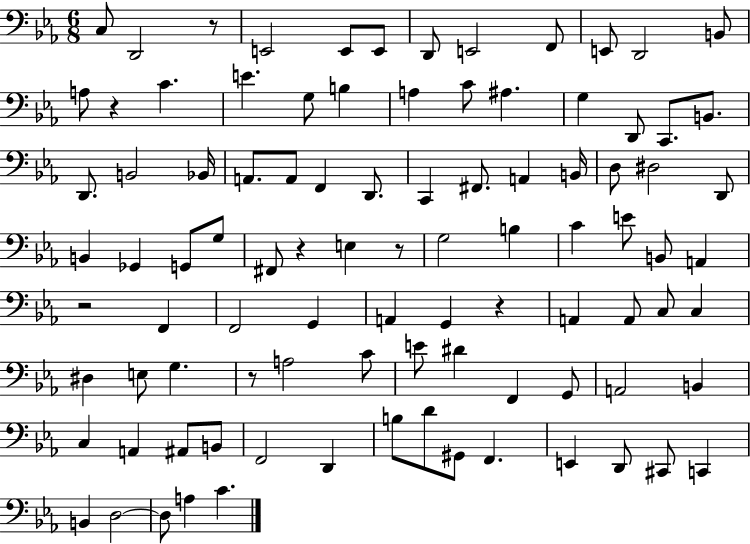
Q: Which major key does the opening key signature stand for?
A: Eb major